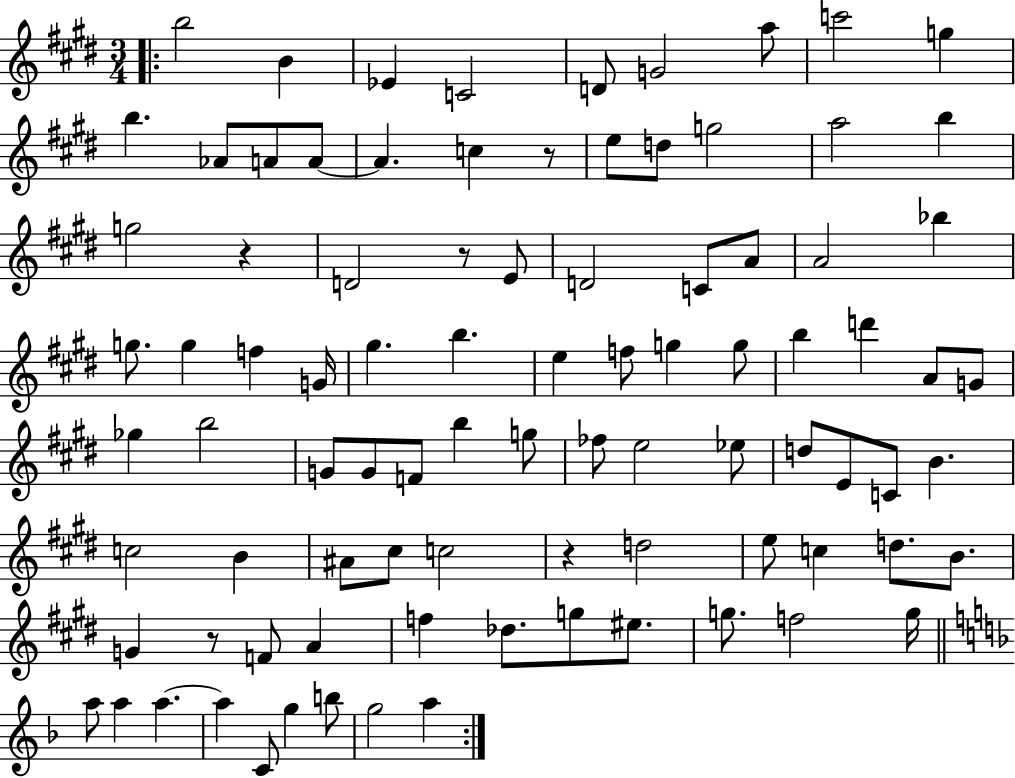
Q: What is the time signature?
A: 3/4